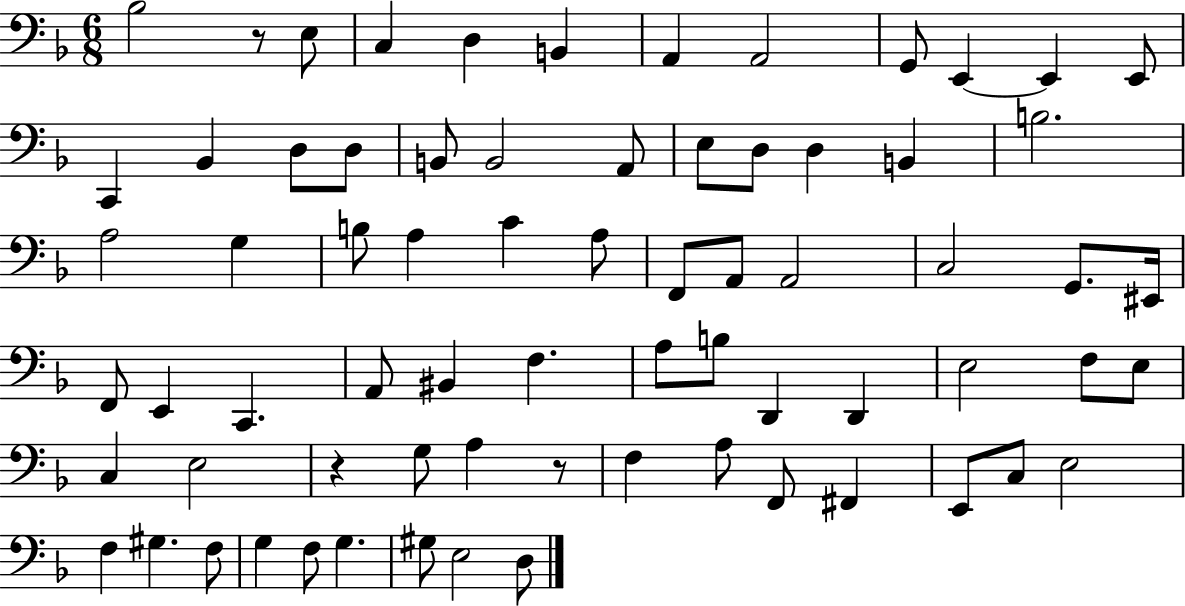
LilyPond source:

{
  \clef bass
  \numericTimeSignature
  \time 6/8
  \key f \major
  bes2 r8 e8 | c4 d4 b,4 | a,4 a,2 | g,8 e,4~ e,4 e,8 | \break c,4 bes,4 d8 d8 | b,8 b,2 a,8 | e8 d8 d4 b,4 | b2. | \break a2 g4 | b8 a4 c'4 a8 | f,8 a,8 a,2 | c2 g,8. eis,16 | \break f,8 e,4 c,4. | a,8 bis,4 f4. | a8 b8 d,4 d,4 | e2 f8 e8 | \break c4 e2 | r4 g8 a4 r8 | f4 a8 f,8 fis,4 | e,8 c8 e2 | \break f4 gis4. f8 | g4 f8 g4. | gis8 e2 d8 | \bar "|."
}